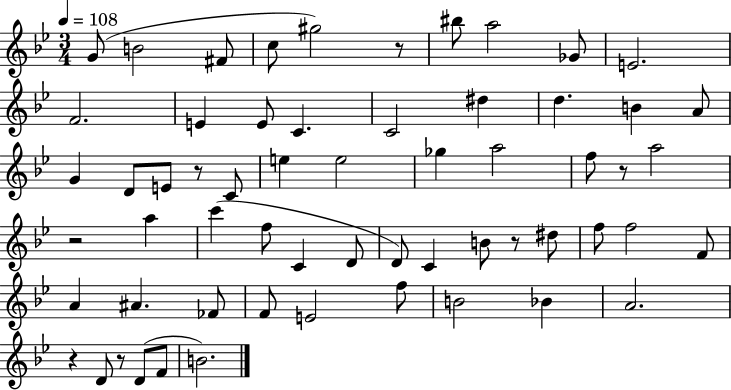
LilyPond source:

{
  \clef treble
  \numericTimeSignature
  \time 3/4
  \key bes \major
  \tempo 4 = 108
  g'8( b'2 fis'8 | c''8 gis''2) r8 | bis''8 a''2 ges'8 | e'2. | \break f'2. | e'4 e'8 c'4. | c'2 dis''4 | d''4. b'4 a'8 | \break g'4 d'8 e'8 r8 c'8 | e''4 e''2 | ges''4 a''2 | f''8 r8 a''2 | \break r2 a''4 | c'''4( f''8 c'4 d'8 | d'8) c'4 b'8 r8 dis''8 | f''8 f''2 f'8 | \break a'4 ais'4. fes'8 | f'8 e'2 f''8 | b'2 bes'4 | a'2. | \break r4 d'8 r8 d'8( f'8 | b'2.) | \bar "|."
}